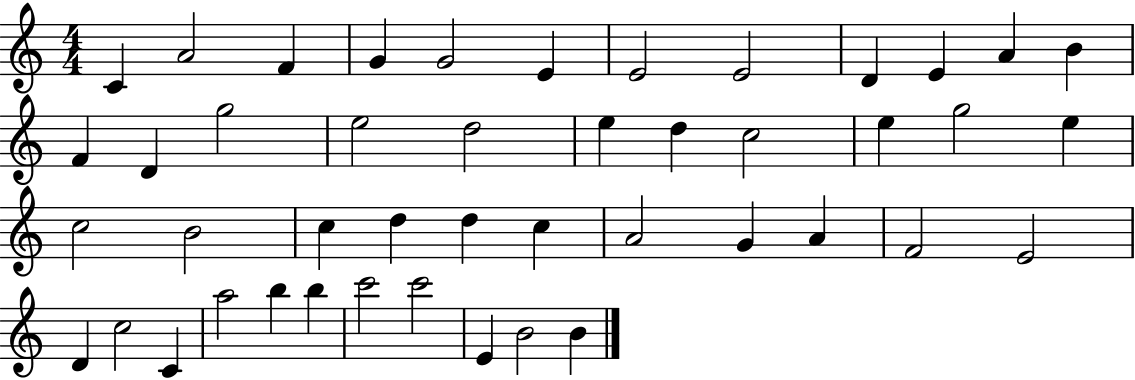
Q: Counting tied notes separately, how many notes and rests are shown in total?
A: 45